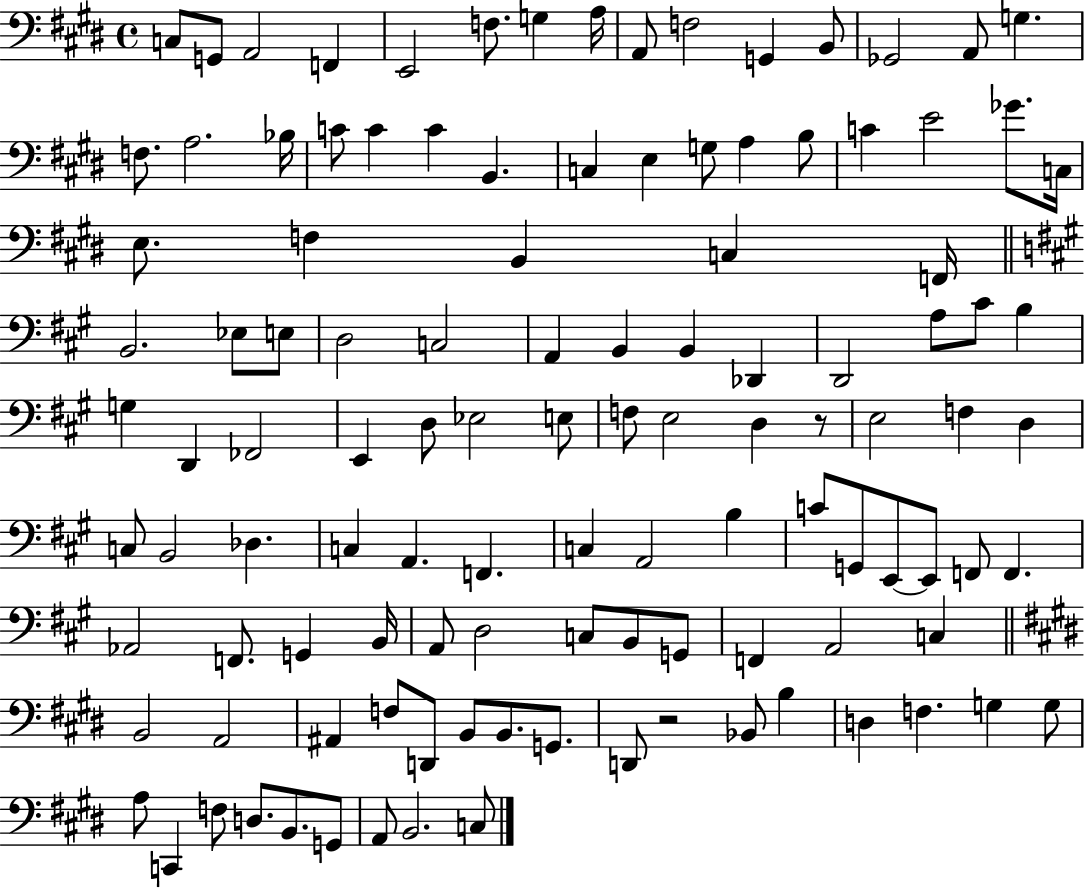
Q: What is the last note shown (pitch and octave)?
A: C3